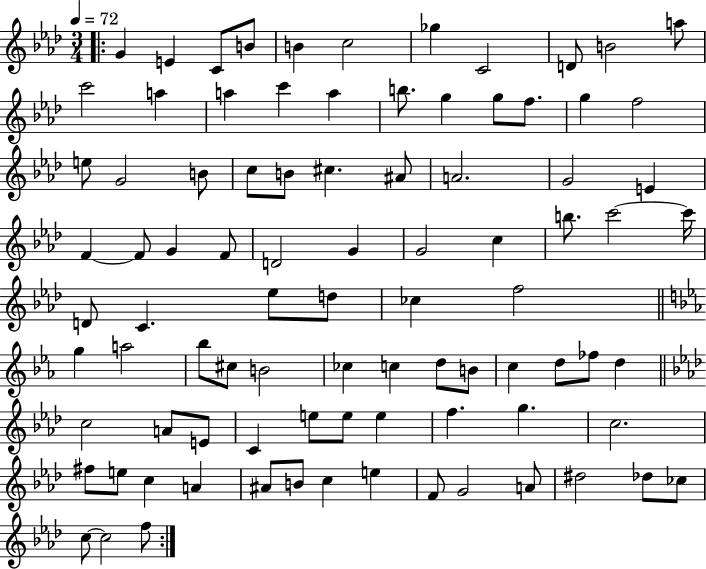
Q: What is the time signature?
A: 3/4